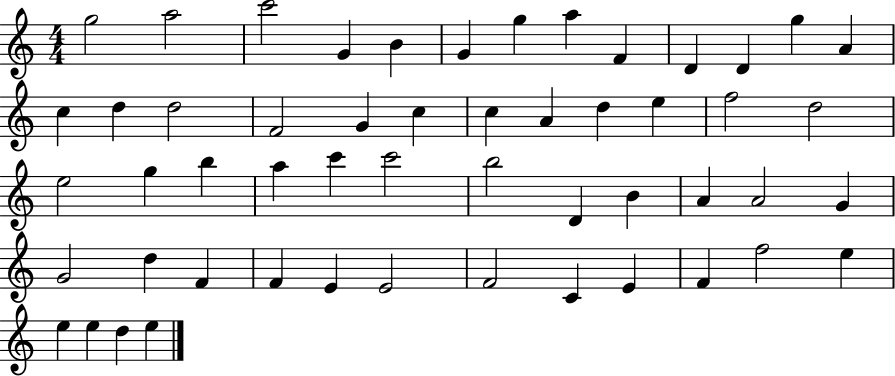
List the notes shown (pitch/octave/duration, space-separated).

G5/h A5/h C6/h G4/q B4/q G4/q G5/q A5/q F4/q D4/q D4/q G5/q A4/q C5/q D5/q D5/h F4/h G4/q C5/q C5/q A4/q D5/q E5/q F5/h D5/h E5/h G5/q B5/q A5/q C6/q C6/h B5/h D4/q B4/q A4/q A4/h G4/q G4/h D5/q F4/q F4/q E4/q E4/h F4/h C4/q E4/q F4/q F5/h E5/q E5/q E5/q D5/q E5/q